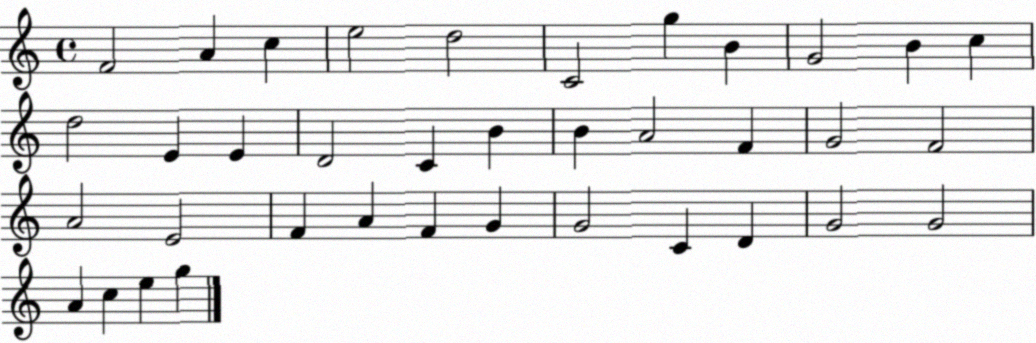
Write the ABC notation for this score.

X:1
T:
M:C
L:1/8
K:C
F4 A2 c2 | e4 d4 | C4 g2 B2 | G4 B2 c2 |
d4 E2 E2 | D4 C2 B2 | B2 A4 F2 | G4 F4 |
A4 E4 | F2 A2 F2 G2 | G4 C2 D2 | G4 G4 |
A2 c2 e2 g2 |]